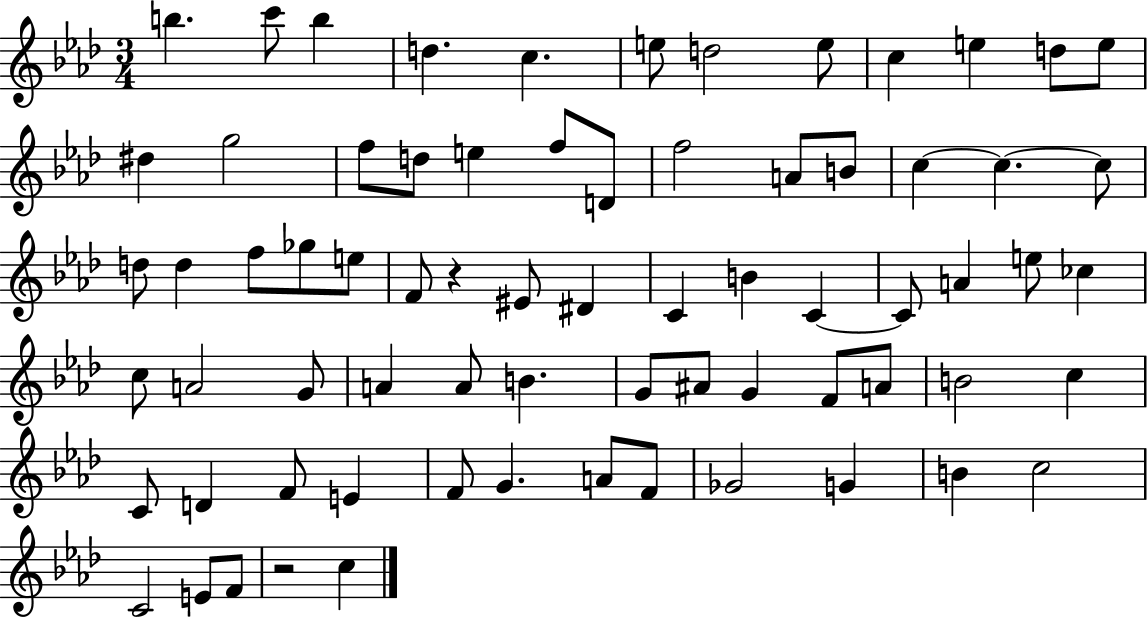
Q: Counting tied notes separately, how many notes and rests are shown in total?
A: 71